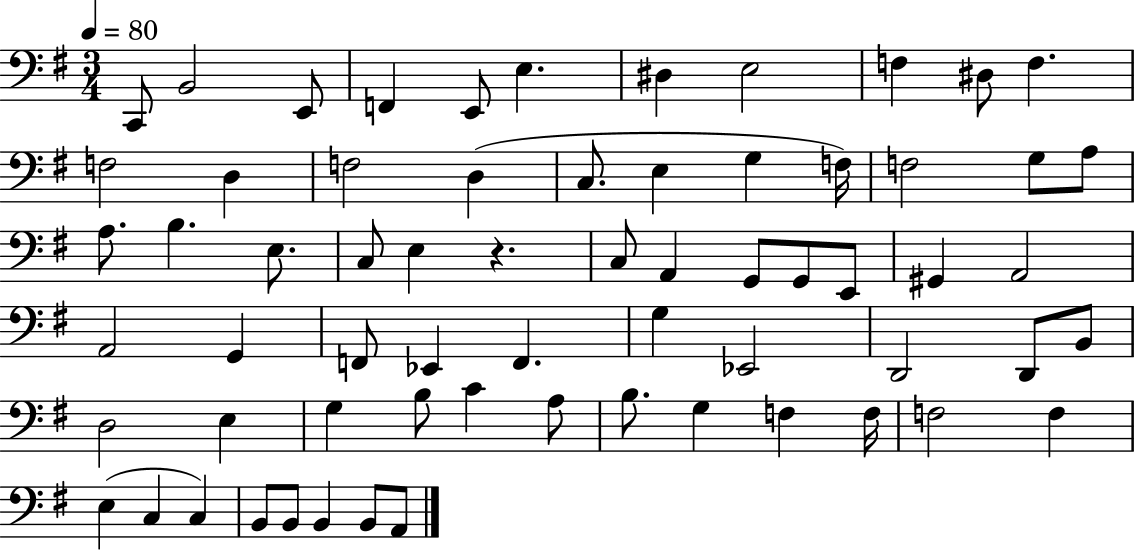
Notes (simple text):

C2/e B2/h E2/e F2/q E2/e E3/q. D#3/q E3/h F3/q D#3/e F3/q. F3/h D3/q F3/h D3/q C3/e. E3/q G3/q F3/s F3/h G3/e A3/e A3/e. B3/q. E3/e. C3/e E3/q R/q. C3/e A2/q G2/e G2/e E2/e G#2/q A2/h A2/h G2/q F2/e Eb2/q F2/q. G3/q Eb2/h D2/h D2/e B2/e D3/h E3/q G3/q B3/e C4/q A3/e B3/e. G3/q F3/q F3/s F3/h F3/q E3/q C3/q C3/q B2/e B2/e B2/q B2/e A2/e